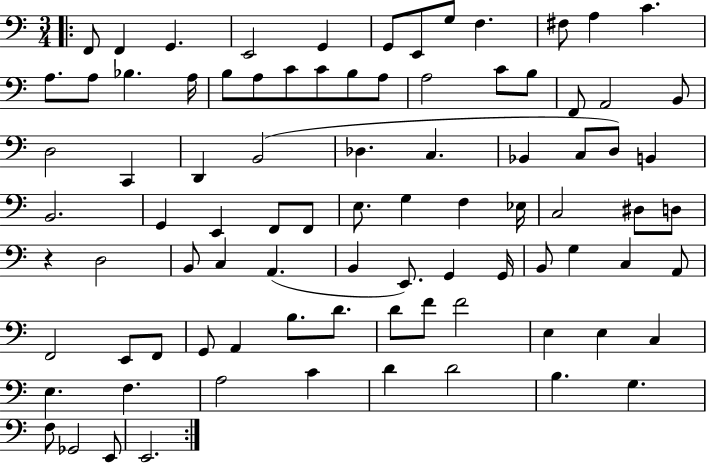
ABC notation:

X:1
T:
M:3/4
L:1/8
K:C clef=bass
|: F,, F,,2 G,,3 | E,,4 G,,2 | G,, E,, G, F,3 | ^F, A,2 C3 |
A,3/2 A, _B,3 A,/2 | B, A, C C B, A, | A,4 C B, | F,, A,,4 B,, |
D,4 C,,2 | D,,2 (B,,4 | _D,3 C,3 | _B,,2 C, D,) =B,,2 |
B,,6 | G,,2 E,,2 F,, F,, | E,3/2 G,2 F,2 _E,/2 | C,4 ^D, =D, |
z2 D,4 | B,, C,2 (A,,3 | B,,2 E,,3/2) G,,2 G,,/2 | B,, G,2 C,2 A,, |
F,,4 E,, F,, | G,, A,,2 B,3/2 D3/2 | D F F4 | E,2 E,2 C,2 |
E,3 F,3 | A,4 C2 | D2 D4 | B,3 G,3 |
F, _G,,4 E,, | E,,6 :|